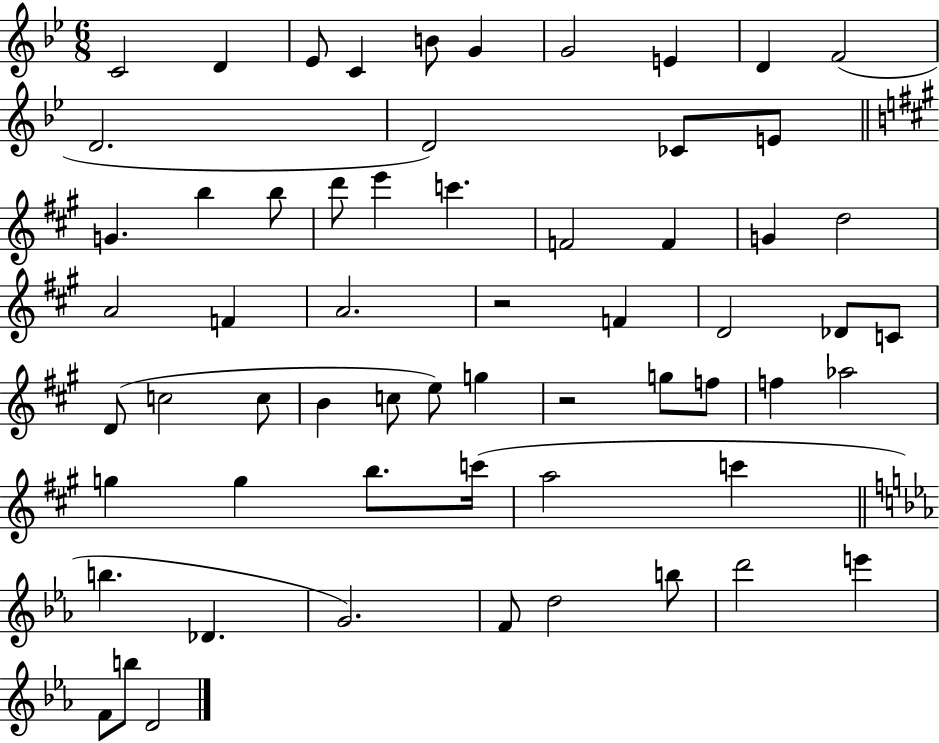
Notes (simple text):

C4/h D4/q Eb4/e C4/q B4/e G4/q G4/h E4/q D4/q F4/h D4/h. D4/h Cb4/e E4/e G4/q. B5/q B5/e D6/e E6/q C6/q. F4/h F4/q G4/q D5/h A4/h F4/q A4/h. R/h F4/q D4/h Db4/e C4/e D4/e C5/h C5/e B4/q C5/e E5/e G5/q R/h G5/e F5/e F5/q Ab5/h G5/q G5/q B5/e. C6/s A5/h C6/q B5/q. Db4/q. G4/h. F4/e D5/h B5/e D6/h E6/q F4/e B5/e D4/h